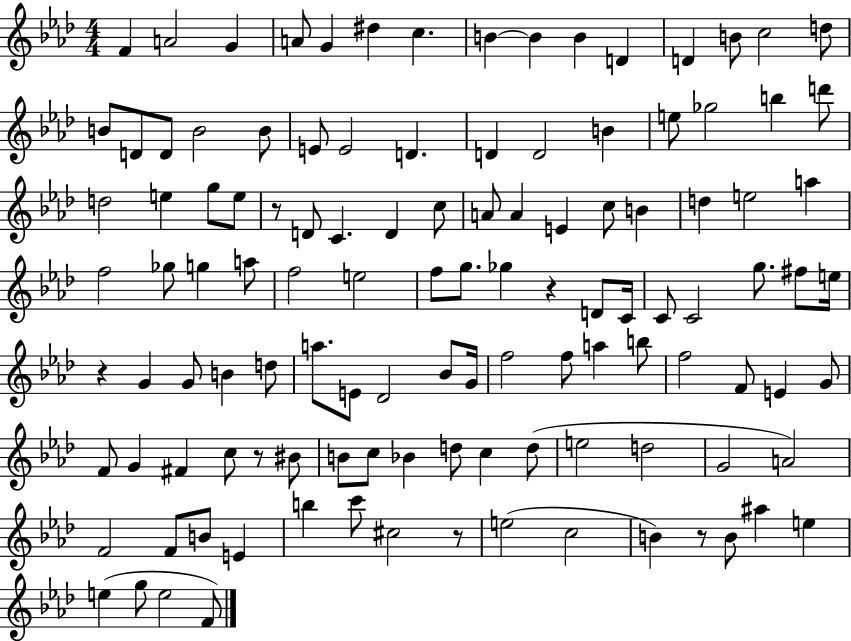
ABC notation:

X:1
T:
M:4/4
L:1/8
K:Ab
F2 =A4 G2 | =A G2 ^d2 c3 | =B2- =B2 =B2 =D2 | =D2 =B c4 =d |
=B =D =D =B4 =B | =E =E4 =D3 | =D2 =D4 =B2 | =e _g4 =b2 =d' |
=d4 =e2 g =e | z =D C3 =D2 c | =A =A2 =E2 c =B2 | =d2 =e4 =a2 |
f4 _g =g2 =a | f4 =e4 | f g3/2 _g2 z2 =D C/2 | C C4 g3/2 ^f =e/2 |
z2 G2 G =B2 =d | =a3/2 =E D4 B G/2 | f4 f =a2 =b | f4 F =E2 G |
F G2 ^F2 c z ^B | =B c _B2 =d c2 (=d | =e4 =d4 | G4 =A4) |
F4 F =B =E2 | =b2 c' ^c4 z | (=e4 c4 | =B2) z =B ^a2 =e2 |
(=e2 g =e4 F) |]